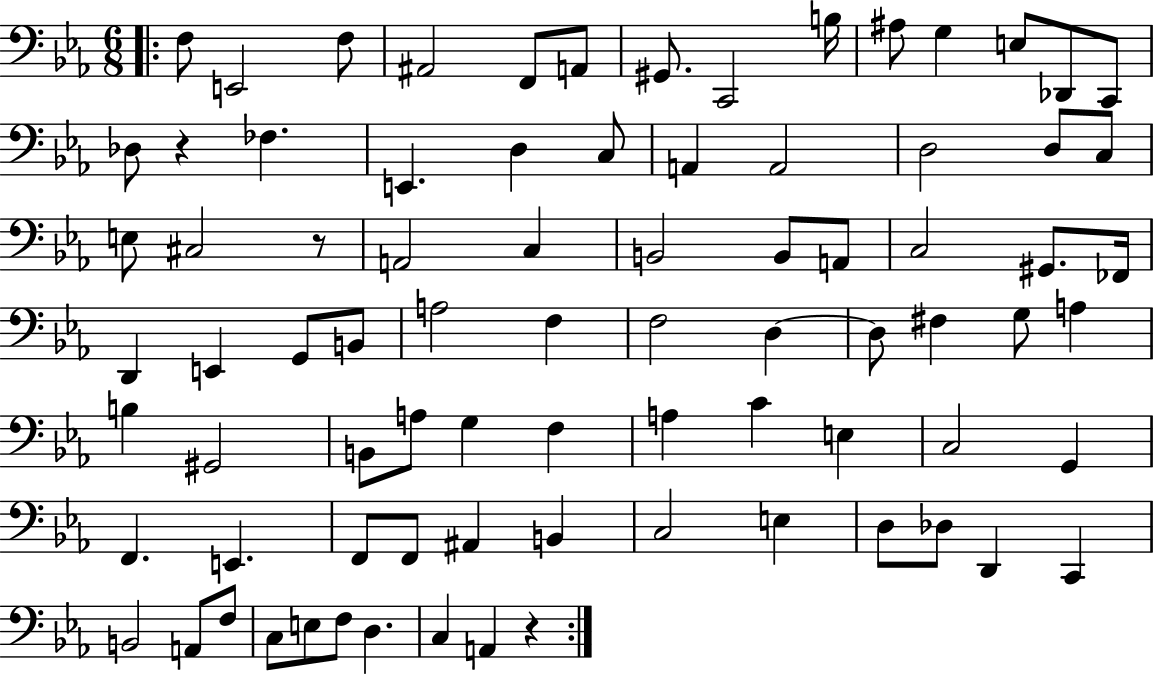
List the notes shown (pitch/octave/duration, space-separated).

F3/e E2/h F3/e A#2/h F2/e A2/e G#2/e. C2/h B3/s A#3/e G3/q E3/e Db2/e C2/e Db3/e R/q Fb3/q. E2/q. D3/q C3/e A2/q A2/h D3/h D3/e C3/e E3/e C#3/h R/e A2/h C3/q B2/h B2/e A2/e C3/h G#2/e. Fb2/s D2/q E2/q G2/e B2/e A3/h F3/q F3/h D3/q D3/e F#3/q G3/e A3/q B3/q G#2/h B2/e A3/e G3/q F3/q A3/q C4/q E3/q C3/h G2/q F2/q. E2/q. F2/e F2/e A#2/q B2/q C3/h E3/q D3/e Db3/e D2/q C2/q B2/h A2/e F3/e C3/e E3/e F3/e D3/q. C3/q A2/q R/q